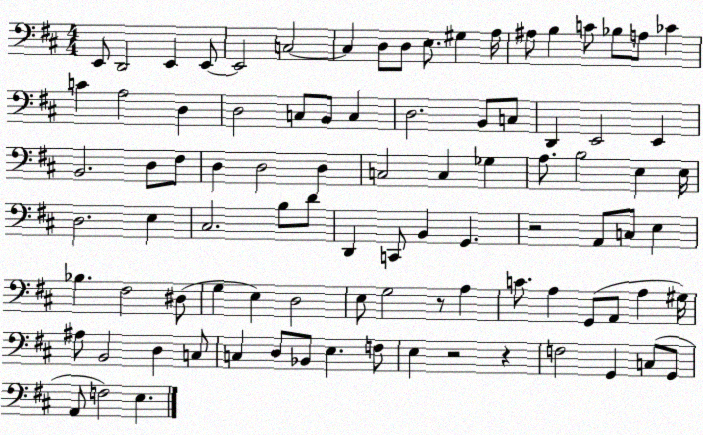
X:1
T:
M:4/4
L:1/8
K:D clef=bass
E,, D,,4 E,,2 E,,- | E,,4 =C,4- | =C,2 D, D, E,3/2 ^G,2 A,/2 | ^A, B,2 =C _B, =A, _C2 |
=C2 A,4 D,2 | D,4 =C, B,, =C,2 | D,6 B,, =C, | D,,2 E,,4 E,,2 |
B,,6 D, F, | D,2 D,4 D,2 | =C,4 =C,2 _G,2 | A,3/2 B,4 E,2 E,/2 |
D,6 E,2 | C,6 B, D | D,,2 =C,, B,,2 G,,3 | z4 A,, =C, E,2 |
_B,3 F,4 (^D, | G,2 E,2) D,4 | E, G,4 z A,2 | =C3/2 A,2 (G,, A,, A,2 ^G,/2) |
^A, B,,4 D,2 =C, | =C,2 D, _B,, E,3 =F, | E,2 z4 z2 | =F,4 G,,2 (=C, G,, |
A,, =F,4) E,3 |]